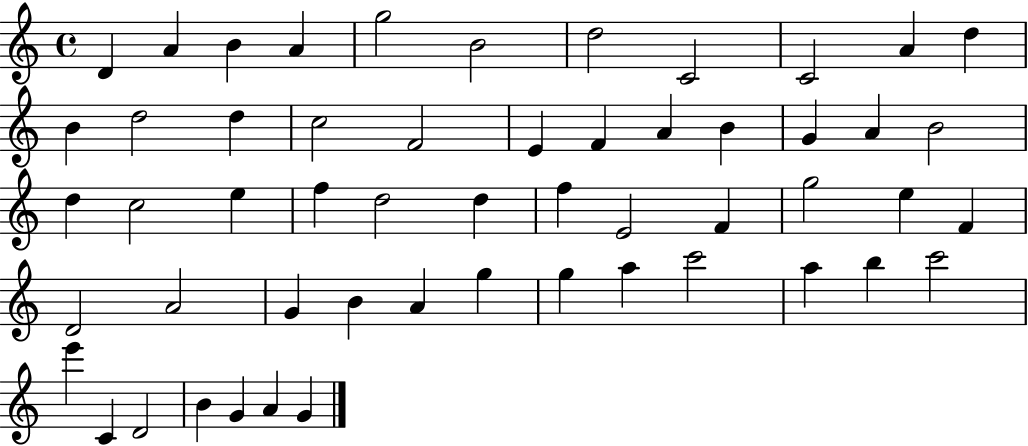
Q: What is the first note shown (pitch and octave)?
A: D4